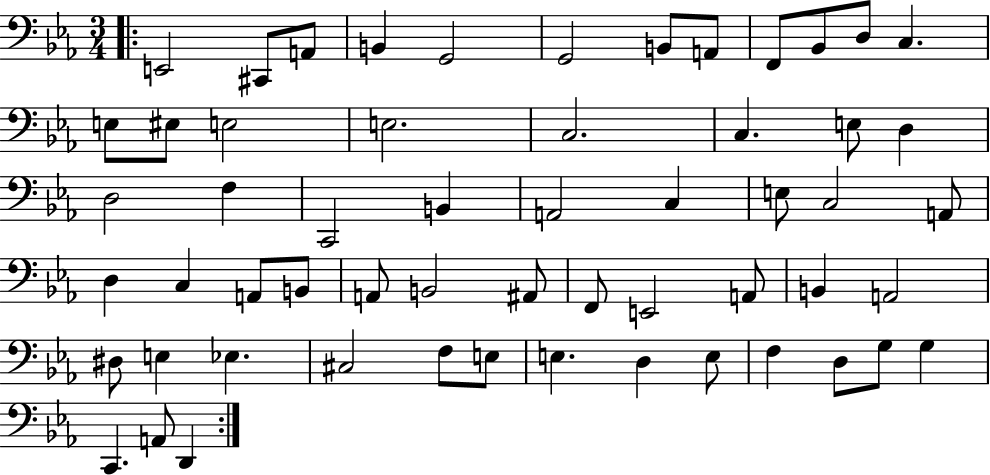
E2/h C#2/e A2/e B2/q G2/h G2/h B2/e A2/e F2/e Bb2/e D3/e C3/q. E3/e E#3/e E3/h E3/h. C3/h. C3/q. E3/e D3/q D3/h F3/q C2/h B2/q A2/h C3/q E3/e C3/h A2/e D3/q C3/q A2/e B2/e A2/e B2/h A#2/e F2/e E2/h A2/e B2/q A2/h D#3/e E3/q Eb3/q. C#3/h F3/e E3/e E3/q. D3/q E3/e F3/q D3/e G3/e G3/q C2/q. A2/e D2/q